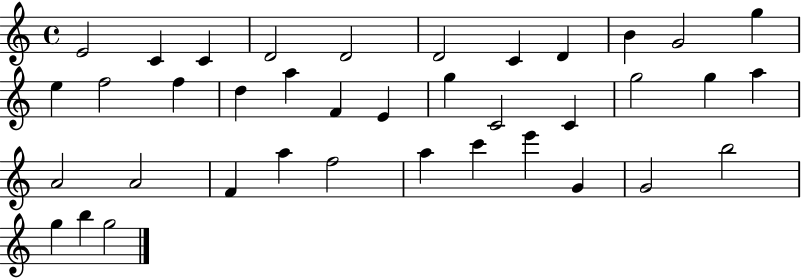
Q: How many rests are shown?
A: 0